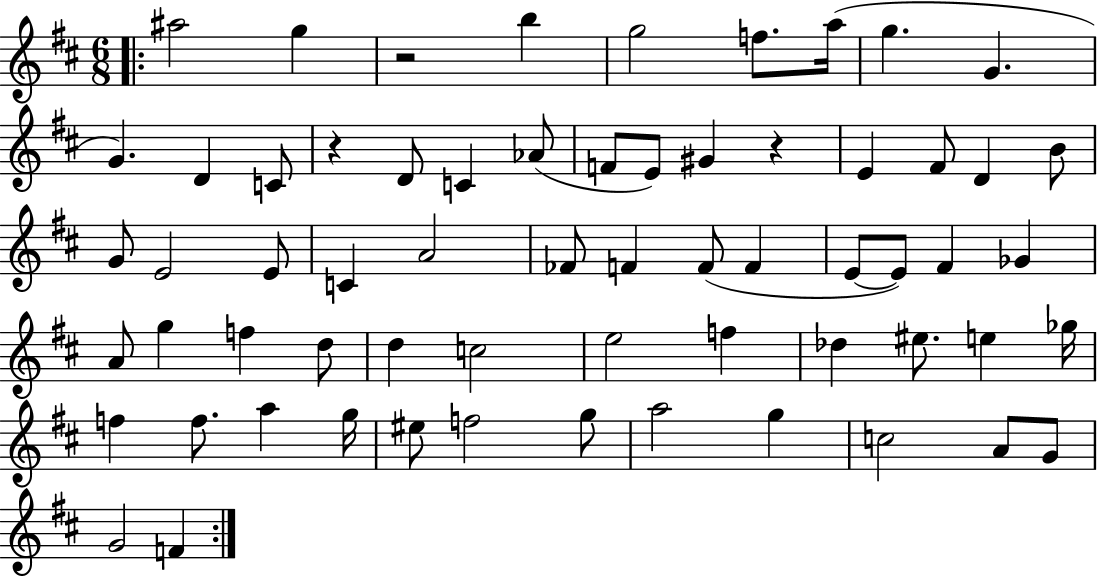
X:1
T:
M:6/8
L:1/8
K:D
|: ^a4 g2 | z4 b2 | g4 =f3/2 (a/2 | g3 G3 |
G3) D2 =C | z2 D =C2 (_A | =F E) ^G2 z2 | E2 F D2 B |
G E4 E | =C2 A4 | _F =F2 (=F =F2 | E- E) F2 _G2 |
A g2 =f2 d | d2 =c4 | e4 =f2 | _d2 ^e3/2 =e2 _g/2 |
=f2 =f3/2 a2 g/2 | ^e =f4 g | a4 g2 | =c4 A G |
G4 =F2 :|